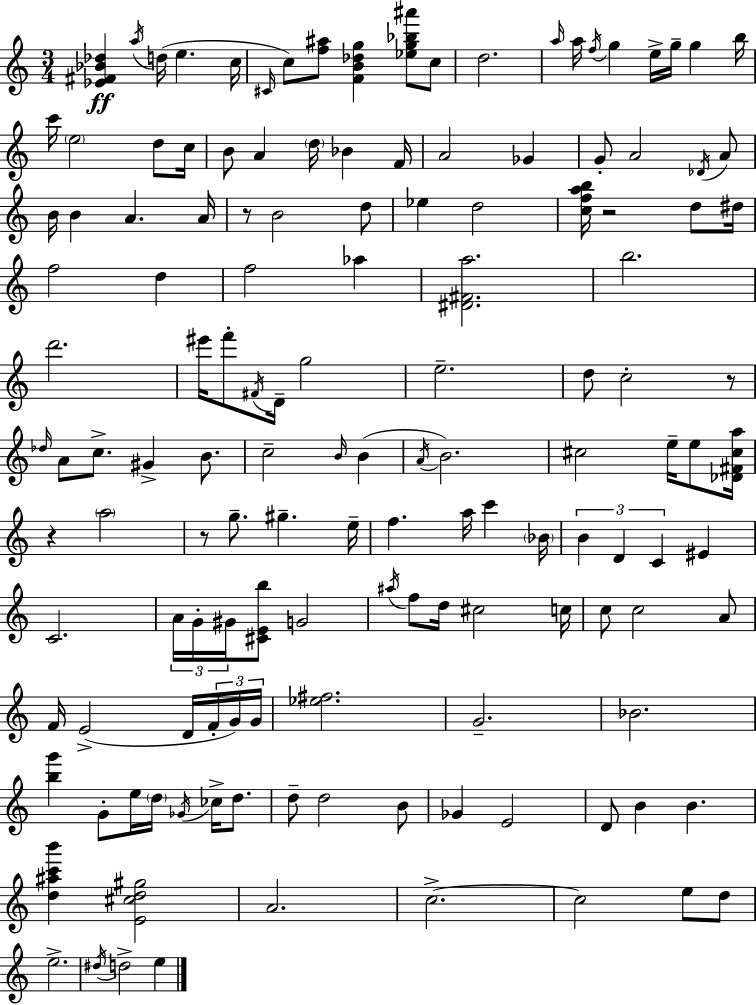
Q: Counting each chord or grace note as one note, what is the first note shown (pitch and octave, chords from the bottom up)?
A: [Eb4,F#4,Bb4,Db5]